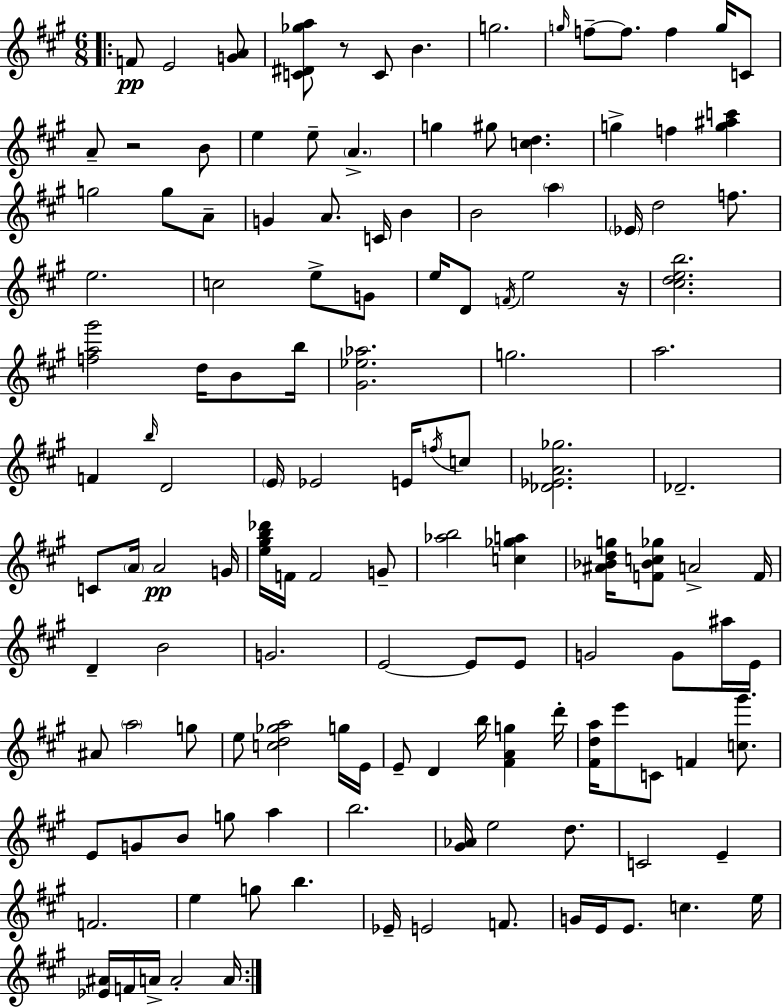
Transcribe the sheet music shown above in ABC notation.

X:1
T:
M:6/8
L:1/8
K:A
|: !pp!=F E4 [=GA] | [=C^D_ga] z =C B3 | =g6 | {=g/2} !tenuto!=f- =f3/2 =f2 =g/2 =C |
!tenuto!A z4 B | e2 !tenuto!e !accent!A3 | =g2 ^g [=cd]3 | !accent!=g2 =f2 [=g^a=c']2 |
=g4 =g !tenuto!A | =G2 A3/2 =C/2 B2 | B4 a2 | _E/2 d4 =f3/2 |
e6 | =c4 !accent!e =G | e/2 D {/=F/2} e4 z/2 | [cdeb]6 |
[=fag']4 d/2 B b/2 | [G_e_a]6 | =g6 | a6 |
=F2 {b/2} D4 | E/2 _E4 =E/2 {/=f/2} =c | [_D_EA_g]6 | !tenuto!_D6 |
=C A/2 !pp!A4 =G/2 | [egb_d']/2 =F/2 =F4 !tenuto!=G | [_ab]4 [=c_g=a]2 | [^A_Bd=g]/2 [=F_B=c_g] !accent!=A4 =F/2 |
!tenuto!D2 B4 | =G6 | E4- E E | =G4 =G ^a/2 E/2 |
^A =a4 =g | e [=cd_ga]4 =g/2 E/2 | !tenuto!E D2 b/2 [FA=g]2 .d'/2 | [Fda]/2 e' =C =F2 [=cg']3/2 |
E =G B =g a2 | b6 | [G_A]/2 e4 d3/2 | =C4 !tenuto!E2 |
=F6 | e2 =g b3 | !tenuto!_E/2 =E4 =F3/2 | =G/2 E/2 E3/2 =c3 e/2 |
[_E^A]/2 =F/2 !accent!=A/2 .=A4 =A/2 :|